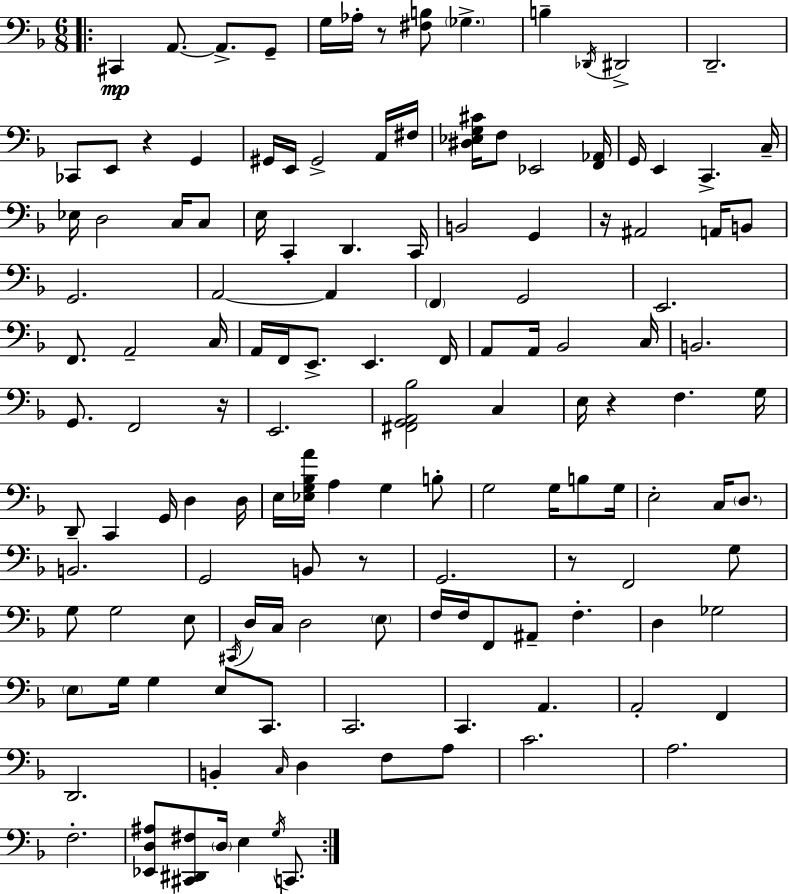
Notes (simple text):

C#2/q A2/e. A2/e. G2/e G3/s Ab3/s R/e [F#3,B3]/e Gb3/q. B3/q {Db2/s} D#2/h D2/h. Cb2/e E2/e R/q G2/q G#2/s E2/s G#2/h A2/s F#3/s [D#3,Eb3,G3,C#4]/s F3/e Eb2/h [F2,Ab2]/s G2/s E2/q C2/q. C3/s Eb3/s D3/h C3/s C3/e E3/s C2/q D2/q. C2/s B2/h G2/q R/s A#2/h A2/s B2/e G2/h. A2/h A2/q F2/q G2/h E2/h. F2/e. A2/h C3/s A2/s F2/s E2/e. E2/q. F2/s A2/e A2/s Bb2/h C3/s B2/h. G2/e. F2/h R/s E2/h. [F#2,G2,A2,Bb3]/h C3/q E3/s R/q F3/q. G3/s D2/e C2/q G2/s D3/q D3/s E3/s [Eb3,G3,Bb3,A4]/s A3/q G3/q B3/e G3/h G3/s B3/e G3/s E3/h C3/s D3/e. B2/h. G2/h B2/e R/e G2/h. R/e F2/h G3/e G3/e G3/h E3/e {C#2/s} D3/s C3/s D3/h E3/e F3/s F3/s F2/e A#2/e F3/q. D3/q Gb3/h E3/e G3/s G3/q E3/e C2/e. C2/h. C2/q. A2/q. A2/h F2/q D2/h. B2/q {C3/s} D3/q F3/e A3/e C4/h. A3/h. F3/h. [Eb2,D3,A#3]/e [C#2,D#2,F#3]/e D3/s E3/q {G3/s} C2/e.